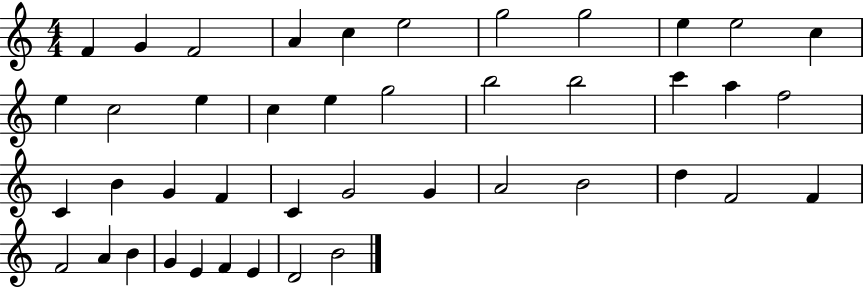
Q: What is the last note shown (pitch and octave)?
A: B4